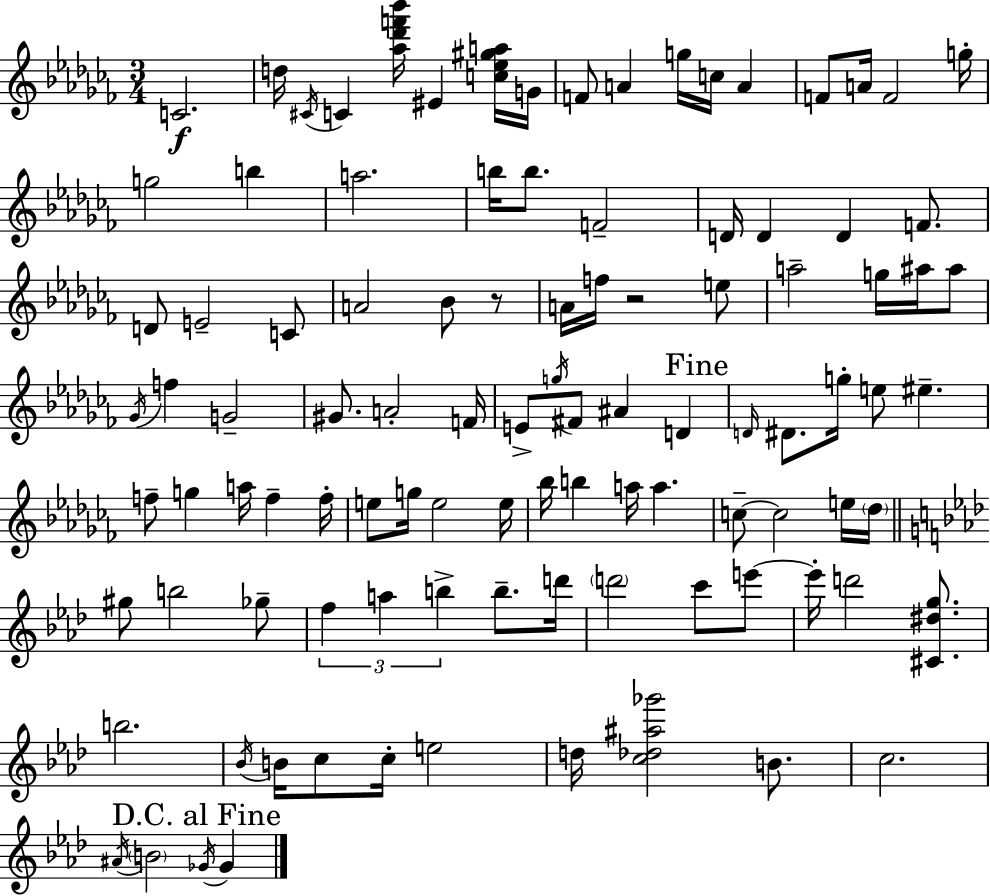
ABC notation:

X:1
T:
M:3/4
L:1/8
K:Abm
!f!=C6 | =d/2 {/^C/2} =C2 [a_d'=f'b']/2 ^E2 [=c_e^g=a]/2 =G/2 | =F =A2 =g/2 =c/2 =A2 | =F =A/2 =F4 .=g/2 |
=g4 =b2 | =a6 | =b/2 =b3/2 !tenuto!=F4 | =D/2 =D2 =D2 =F3/2 |
=D !tenuto!=E4 =C | =A4 B z | =A/2 =f/2 z4 =e | !tenuto!=a4 =g/2 ^a/2 ^a |
{/G/2} =f2 !tenuto!=G4 | ^G3/2 .=A4 =F/2 | !accent!=E {/=g/2} ^F ^A2 =D2 "^Fine"| {=D/2} ^D3/2 .=g/2 =e !tenuto!^e3 |
!tenuto!=f =g2 =a/2 !tenuto!=f2 .=f/2 | =e =g/2 =e4 =e/2 | b/2 =b2 =a/2 =a3 | !tenuto!=c- =c4 =e/2 d/2 ||
K:Fm
^g =b4 !tenuto!_g | (3f2 =a2 !accent!=b2 !tenuto!=b3/2 =d'/2 | =d'4 c' =e'- | .=e'/2 =d'4 [^C^dg]3/2 |
=b6 | {/B/2} =B/2 c .c/2 =e4 | =d/2 [c_d^a_g']4 =B3/2 | c6 |
{/^A/2} =B4 {/_G/2} _G2 "^D.C. al Fine"|]